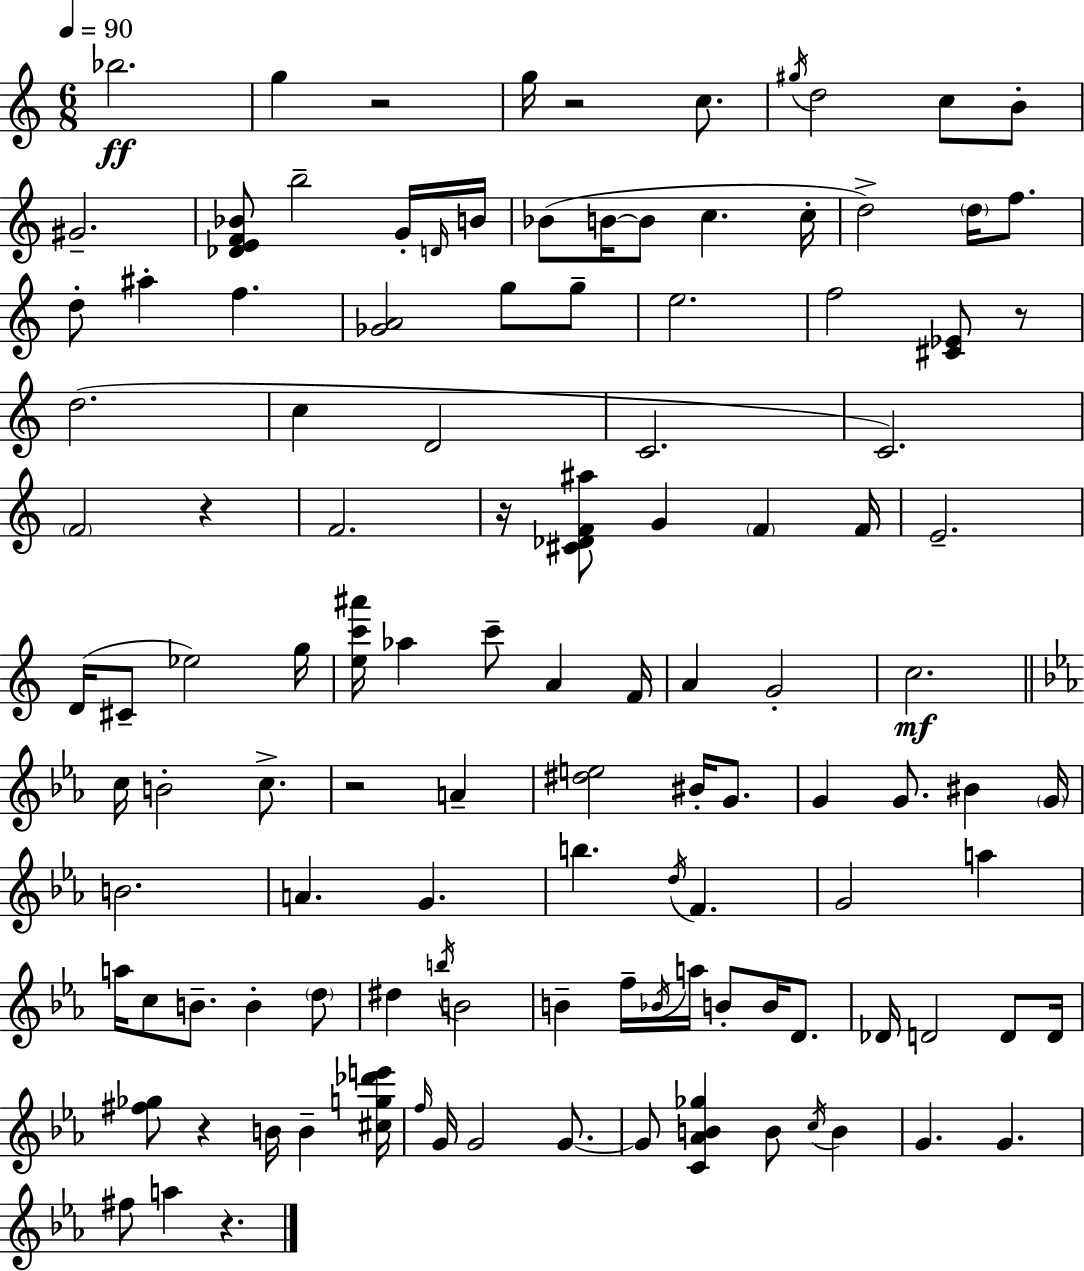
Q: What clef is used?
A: treble